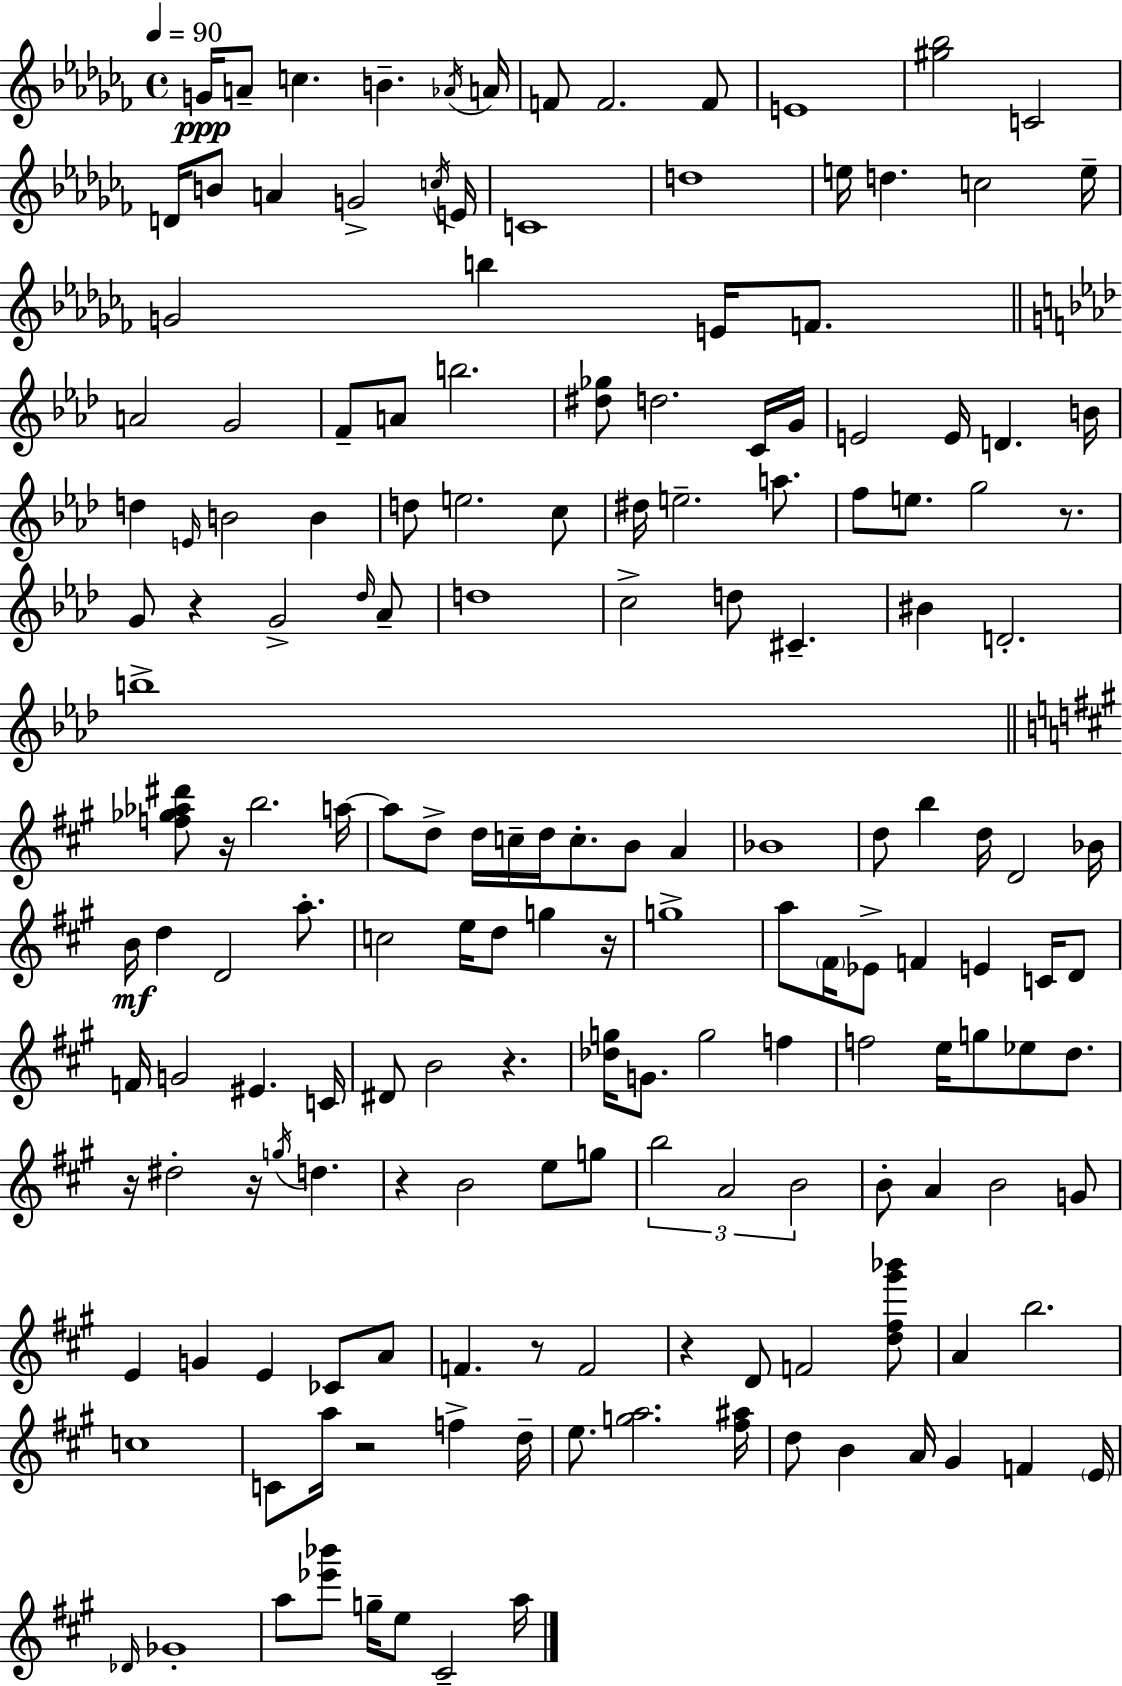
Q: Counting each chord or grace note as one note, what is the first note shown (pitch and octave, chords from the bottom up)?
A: G4